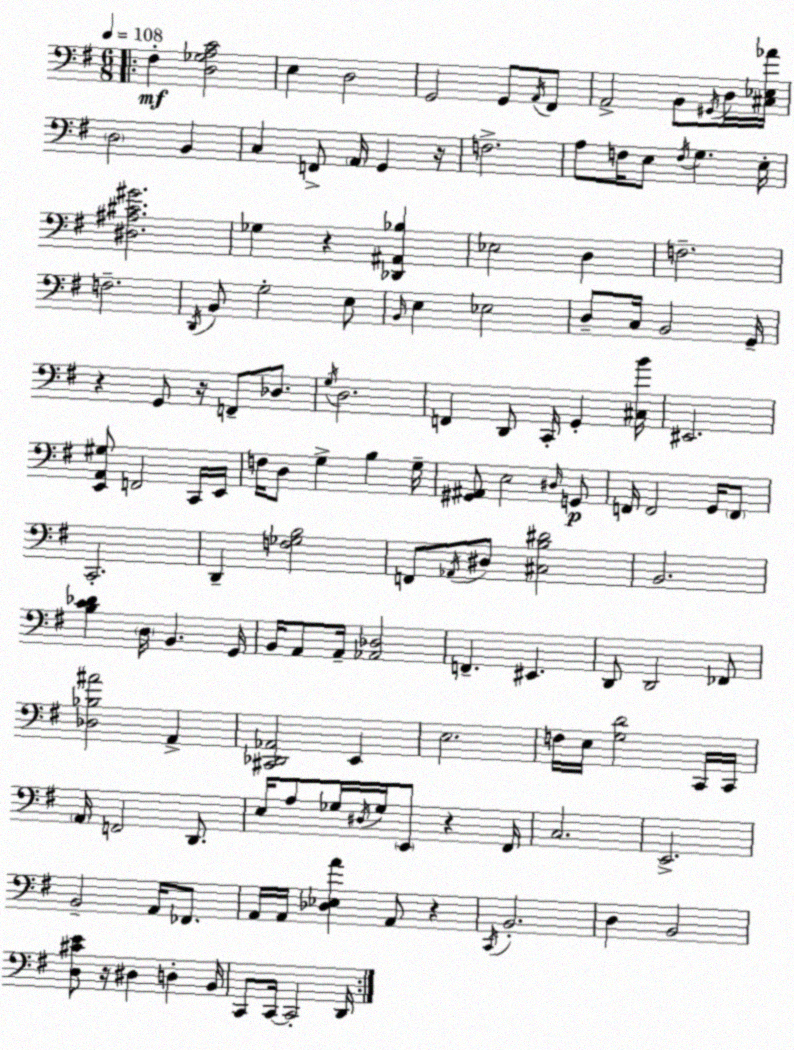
X:1
T:
M:6/8
L:1/8
Q:1/4=108
K:Em clef=bass
|: !mf!.F,2 [D,_G,A,C]4 | E,2 D,4 | G,,4 G,, {/A,,/2} F,, | !accent!A,,4 B,, {/^G,,/2} D,/2 [^C,_E,_A]/2 |
D,4 B,,2 | C,2 !accent!=F,, A,,/2 G,,2 z/2 | !accent!=F,6 | A, =F,/2 E, {/=F,/2} G,3 .E,/2 |
[^D,^A,^C^G]6 | _G,2 z2 [_D,,^A,,_B,]2 | _E,4 D,2 | !tenuto!=F,6 |
!tenuto!=F,6 | {/D,,/2} B,, .G,4 E, | {B,,/2} E,2 _E,4 | !tenuto!D, C,/2 B,,4 !tenuto!G,,/2 |
z2 G,, z/2 !tenuto!=F,, _D,3/2 | {/G,/2} D,6 | =F,,2 D,, .C,,/2 .G,,2 [^C,B]/2 | ^E,,6 |
[E,,A,,^G,] =F,,4 C,,/2 E,,/2 | =F,/2 D, !accent!G,2 B,2 !tenuto!G,/2 | [^G,,^A,,] E,4 {^D,/2} !p!=G,, | =F,,/2 =F,,4 G,,/2 =F,, |
.C,,6 | !tenuto!D,,2 [=F,_G,B,]4 | =F,, {/_A,,/2} ^D, [^C,B,^D]4 | B,,6 |
[B,C_D]2 =D,/2 B,,3 G,,/2 | B,,/2 A,, !tenuto!A,,/2 [_A,,_D,]4 | !tenuto!=F,,3 ^E,,3 | D,, D,,4 _F,, |
[_D,_B,^A]4 !accent!=A,,2 | [^C,,_D,,_A,,]4 E,,2 | E,6 | =F,/2 E,/2 [G,D]4 C,,/2 C,,/2 |
A,,/2 =F,,4 D,,3/2 | E,/2 A, _G,/2 {/^D,/2} _G,/2 E,, z2 F,,/2 | C,6 | !accent!E,,6 |
!tenuto!B,,4 A,,/2 _F,,3/2 | A,,/2 A,,/2 [_D,_E,A]2 A,, z2 | {/C,,/2} .B,,6 | D,2 B,,4 |
[D,^CE] z/2 ^D,2 .=D,2 B,,/2 | C,, C,,/2- .C,,4 D,,/2 :|